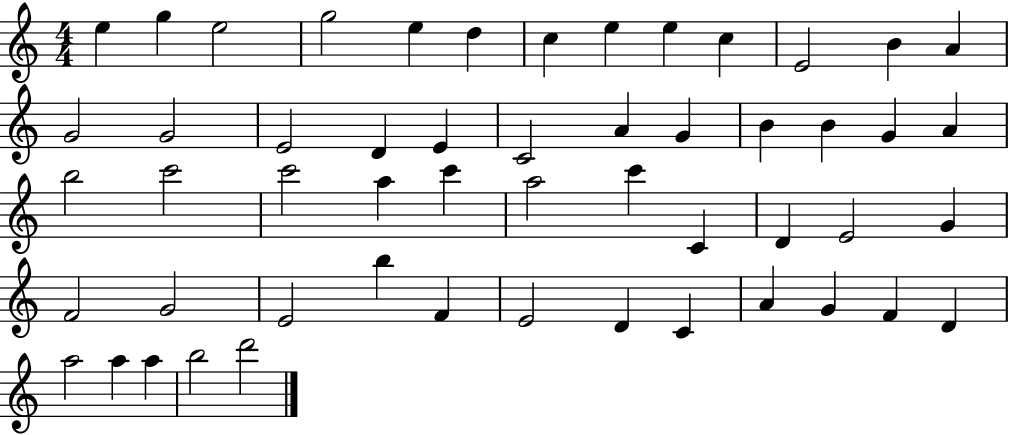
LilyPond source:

{
  \clef treble
  \numericTimeSignature
  \time 4/4
  \key c \major
  e''4 g''4 e''2 | g''2 e''4 d''4 | c''4 e''4 e''4 c''4 | e'2 b'4 a'4 | \break g'2 g'2 | e'2 d'4 e'4 | c'2 a'4 g'4 | b'4 b'4 g'4 a'4 | \break b''2 c'''2 | c'''2 a''4 c'''4 | a''2 c'''4 c'4 | d'4 e'2 g'4 | \break f'2 g'2 | e'2 b''4 f'4 | e'2 d'4 c'4 | a'4 g'4 f'4 d'4 | \break a''2 a''4 a''4 | b''2 d'''2 | \bar "|."
}